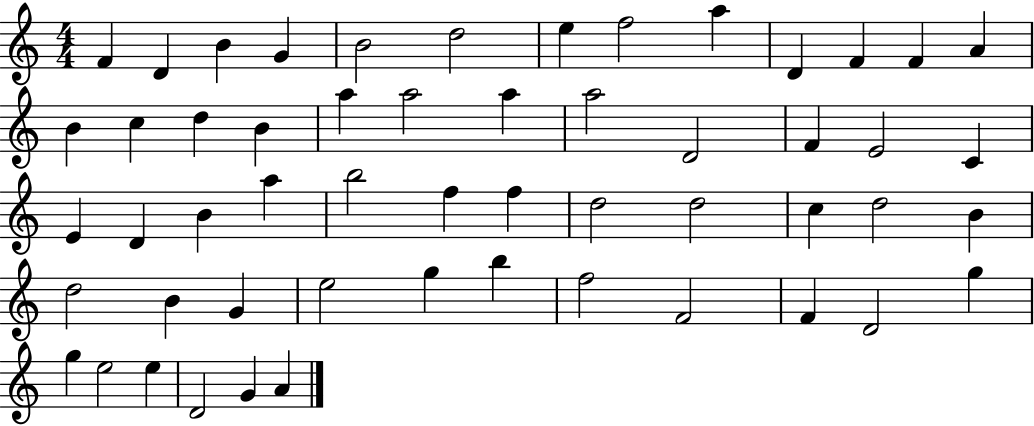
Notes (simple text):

F4/q D4/q B4/q G4/q B4/h D5/h E5/q F5/h A5/q D4/q F4/q F4/q A4/q B4/q C5/q D5/q B4/q A5/q A5/h A5/q A5/h D4/h F4/q E4/h C4/q E4/q D4/q B4/q A5/q B5/h F5/q F5/q D5/h D5/h C5/q D5/h B4/q D5/h B4/q G4/q E5/h G5/q B5/q F5/h F4/h F4/q D4/h G5/q G5/q E5/h E5/q D4/h G4/q A4/q